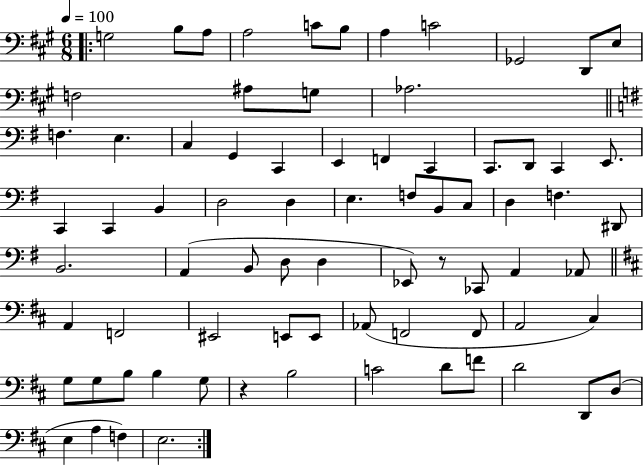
G3/h B3/e A3/e A3/h C4/e B3/e A3/q C4/h Gb2/h D2/e E3/e F3/h A#3/e G3/e Ab3/h. F3/q. E3/q. C3/q G2/q C2/q E2/q F2/q C2/q C2/e. D2/e C2/q E2/e. C2/q C2/q B2/q D3/h D3/q E3/q. F3/e B2/e C3/e D3/q F3/q. D#2/e B2/h. A2/q B2/e D3/e D3/q Eb2/e R/e Cb2/e A2/q Ab2/e A2/q F2/h E#2/h E2/e E2/e Ab2/e F2/h F2/e A2/h C#3/q G3/e G3/e B3/e B3/q G3/e R/q B3/h C4/h D4/e F4/e D4/h D2/e D3/e E3/q A3/q F3/q E3/h.